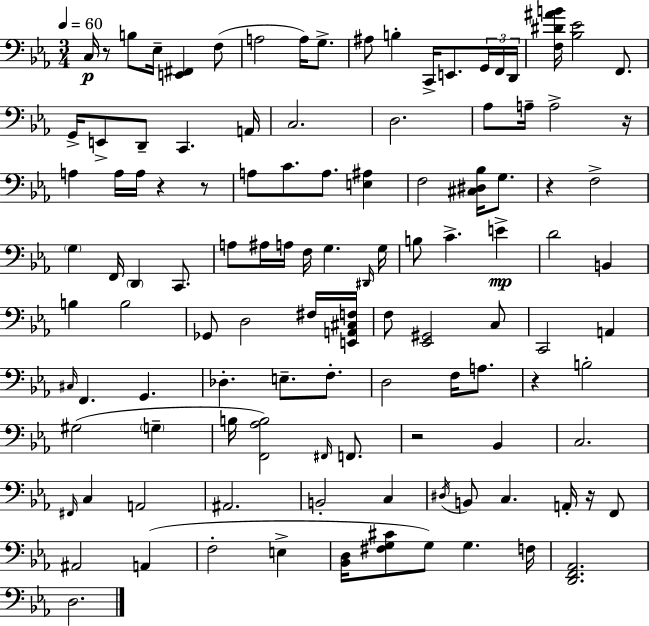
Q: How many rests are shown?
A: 8